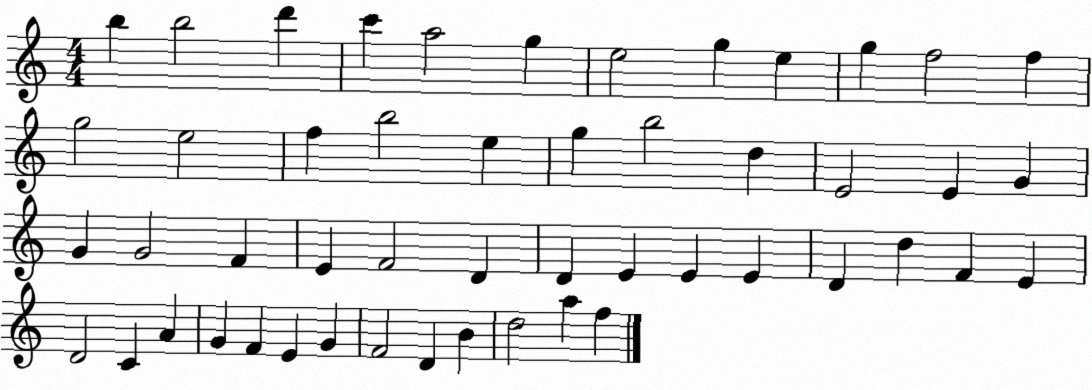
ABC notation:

X:1
T:
M:4/4
L:1/8
K:C
b2 b4 d'2 | c'2 a4 g2 | e4 g2 e2 | g2 f4 f2 |
g4 e4 | f2 b4 e2 | g2 b4 d2 | E4 E2 G2 |
G2 G4 F2 | E2 F4 D2 | D2 E2 E2 E2 | D2 d2 F2 E2 |
D4 C2 A2 | G2 F2 E2 G2 | F4 D2 B2 | d4 a2 f2 |]